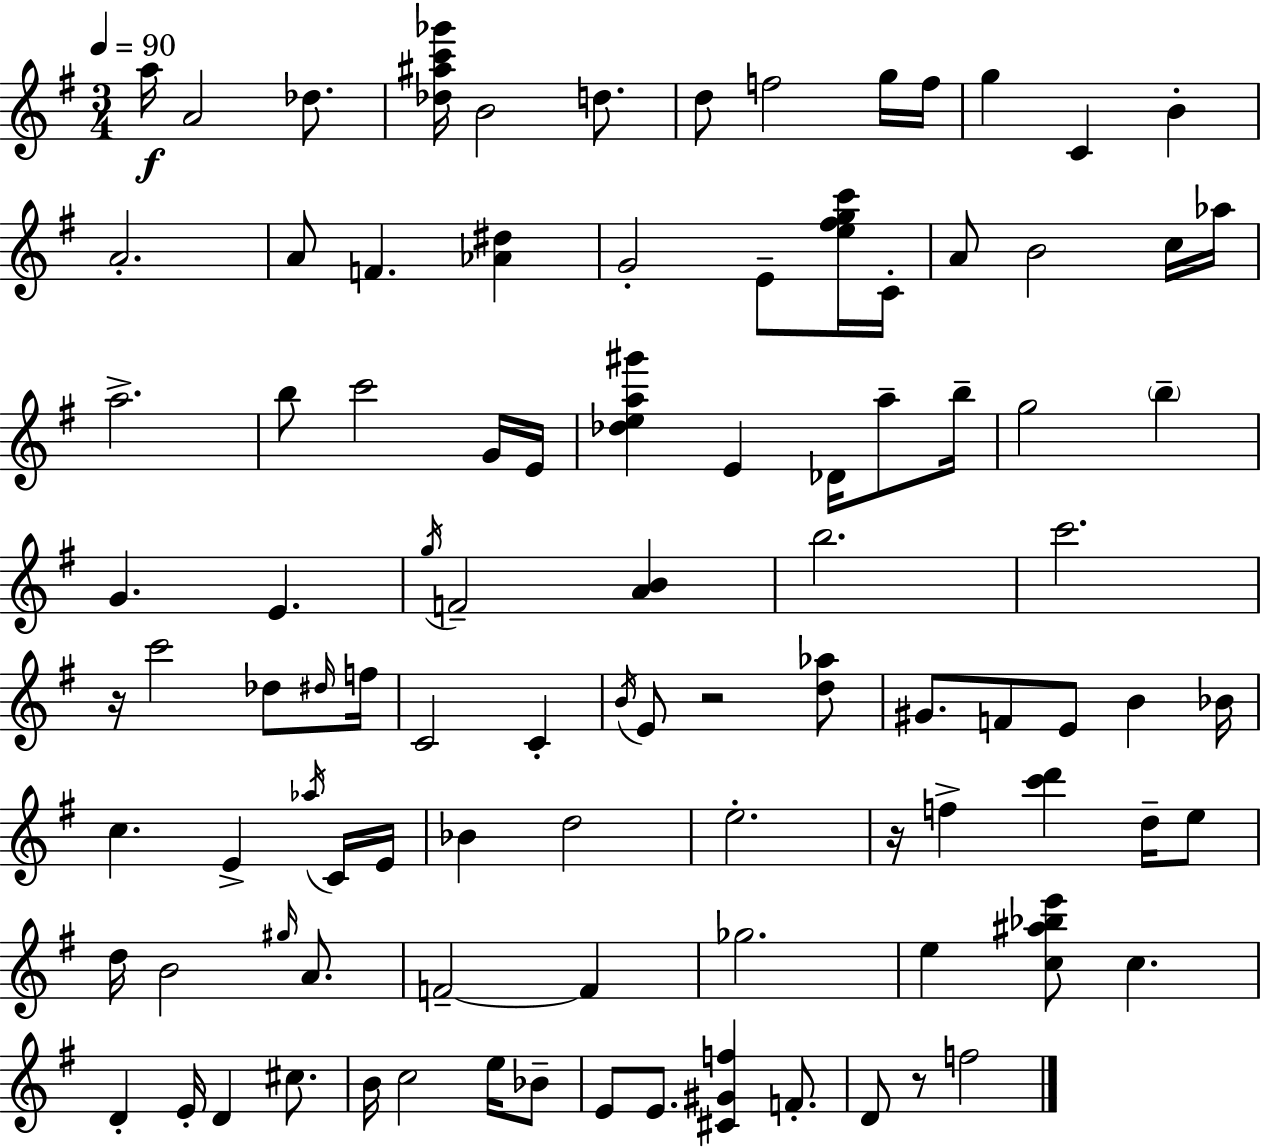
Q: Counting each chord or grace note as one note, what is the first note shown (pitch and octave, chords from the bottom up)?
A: A5